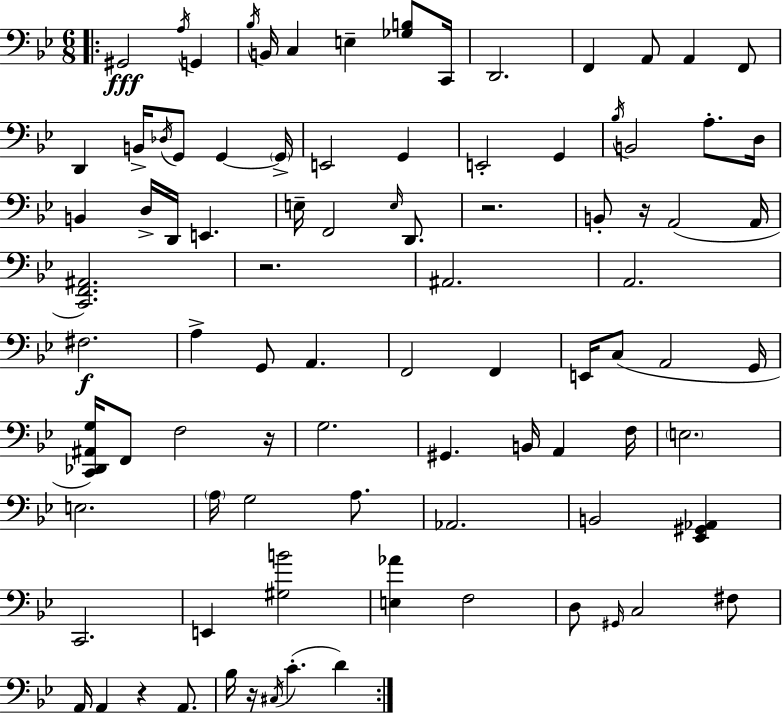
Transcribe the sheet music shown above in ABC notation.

X:1
T:
M:6/8
L:1/8
K:Gm clef=bass
|: !fff!^G,,4 {/A,/2} =G,,2 | {/B,/2} =B,,/2 C,2 !tenuto!=E,2 [_G,=B,] C,,/2 | D,,6 | F,,2 A,, A,,2 F,, |
D,,2 !accent!=B,,/2 {/_D,/2} G,, G,,2- !accent!G,,/2 | =E,,4 G,,2 | .=E,,4 G,,2 | {/B,/2} =B,,4 .A,3/2 D,/2 |
=B,,2 !accent!D,/2 D,,/2 =E,,3 | !tenuto!=E,/2 F,,4 {=E,/2} D,,3/2 | z6 | .=B,, z/2 (A,,4 A,,/2 |
[C,,F,,^A,,]6) | z6 | ^A,,6 | A,,6 |
!f!^F,6 | !accent!A,2 G,, A,,3 | F,,4 F,,2 | =E,,/2 (C, A,,4 G,,/2 |
[C,,_D,,^A,,G,]/2) F,, F,4 z/2 | G,6 | ^G,,3 =B,,/2 A,,2 F,/2 | =E,6 |
=E,6 | A,/2 G,4 A,3/2 | _A,,6 | =B,,4 [E,,^G,,_A,,]2 |
C,,6 | =E,,2 [^G,=B]4 | [=E,_A]2 F,4 | D, {^G,,/2} C,4 ^F, |
A,,/2 A,,2 z2 A,,3/2 | B,/2 z/2 {/^C,/2} (.=C3 D2) :|